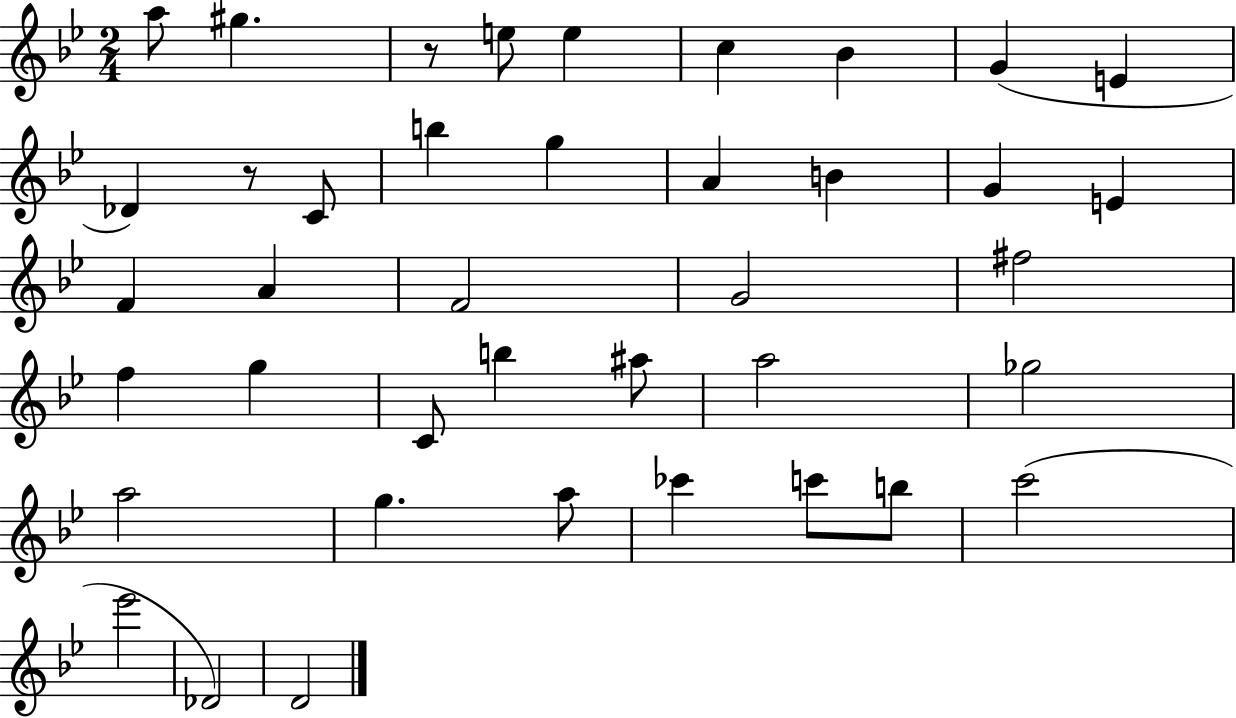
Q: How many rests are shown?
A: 2